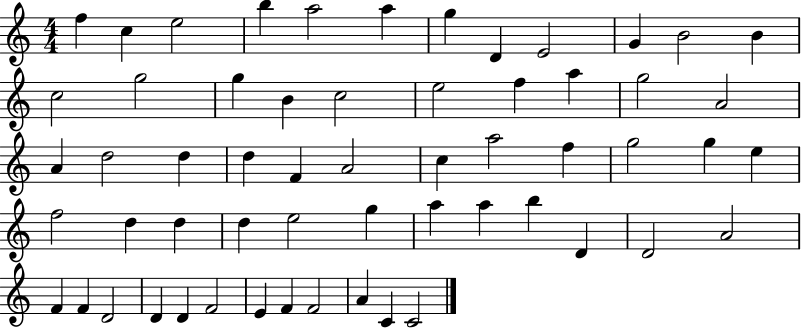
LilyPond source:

{
  \clef treble
  \numericTimeSignature
  \time 4/4
  \key c \major
  f''4 c''4 e''2 | b''4 a''2 a''4 | g''4 d'4 e'2 | g'4 b'2 b'4 | \break c''2 g''2 | g''4 b'4 c''2 | e''2 f''4 a''4 | g''2 a'2 | \break a'4 d''2 d''4 | d''4 f'4 a'2 | c''4 a''2 f''4 | g''2 g''4 e''4 | \break f''2 d''4 d''4 | d''4 e''2 g''4 | a''4 a''4 b''4 d'4 | d'2 a'2 | \break f'4 f'4 d'2 | d'4 d'4 f'2 | e'4 f'4 f'2 | a'4 c'4 c'2 | \break \bar "|."
}